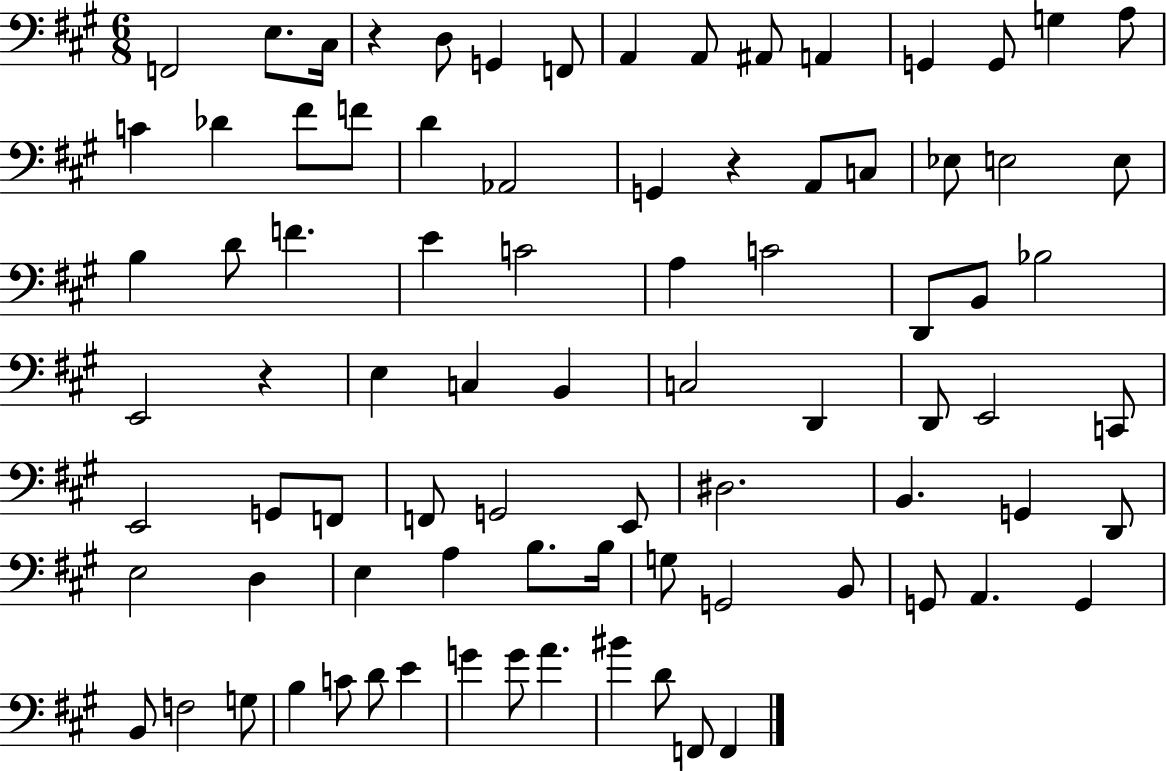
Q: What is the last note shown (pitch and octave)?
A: F2